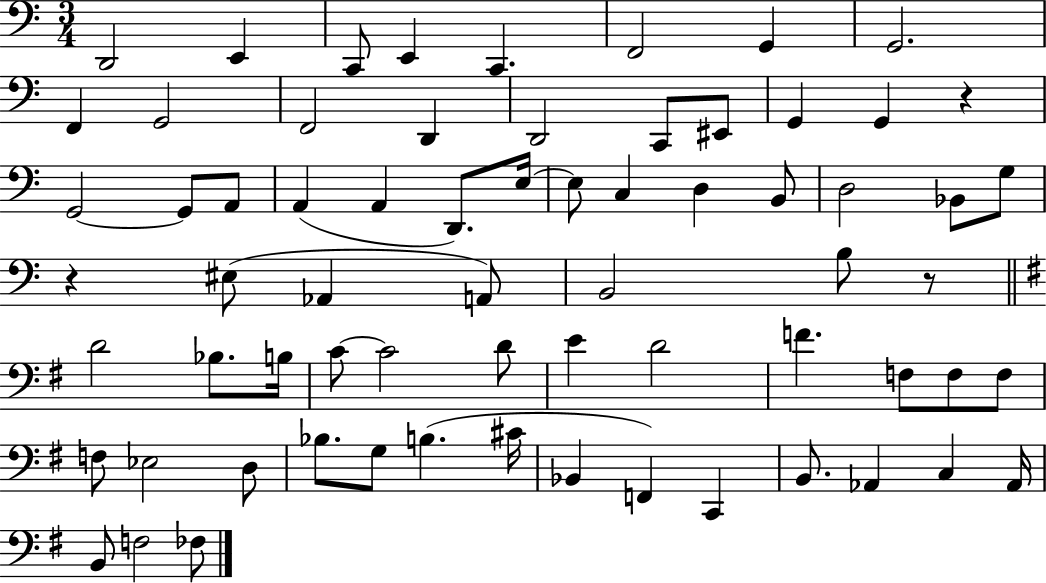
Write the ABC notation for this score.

X:1
T:
M:3/4
L:1/8
K:C clef=bass
D,,4 E,,2 | C,, E,,2 C,,3 | F,,4 G,,2 | G,,6 |
F,,2 G,,4 | F,,4 D,,2 | D,,4 C,, ^E,, | G,,2 G,,2 z2 |
G,,4- G,, A,, | (A,,2 A,,2 D,,3/2) E,/2- | E, C,2 D,2 B,, | D,4 _B,, G, |
z2 (^E, _A,,2 =A,,) | B,,4 B, z ||
K:G clef=bass
D4 _B,3/2 =B,/2 | C- C4 D | E2 D4 | =F3 =F, =F, =F, |
=F, _E,4 D, | _B,3/2 G, (=B,3 ^C/2 | _B,,2 =F,,2) C,,2 | B,,3/2 _A,,2 C,2 _A,,/2 |
B,, =F,4 _F, |]